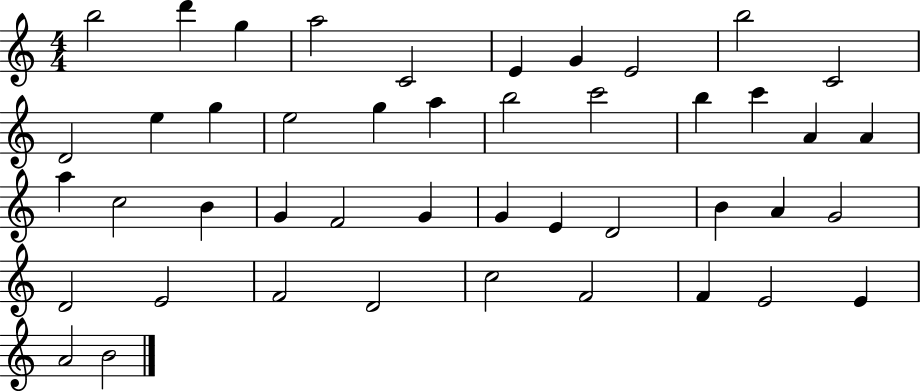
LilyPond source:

{
  \clef treble
  \numericTimeSignature
  \time 4/4
  \key c \major
  b''2 d'''4 g''4 | a''2 c'2 | e'4 g'4 e'2 | b''2 c'2 | \break d'2 e''4 g''4 | e''2 g''4 a''4 | b''2 c'''2 | b''4 c'''4 a'4 a'4 | \break a''4 c''2 b'4 | g'4 f'2 g'4 | g'4 e'4 d'2 | b'4 a'4 g'2 | \break d'2 e'2 | f'2 d'2 | c''2 f'2 | f'4 e'2 e'4 | \break a'2 b'2 | \bar "|."
}